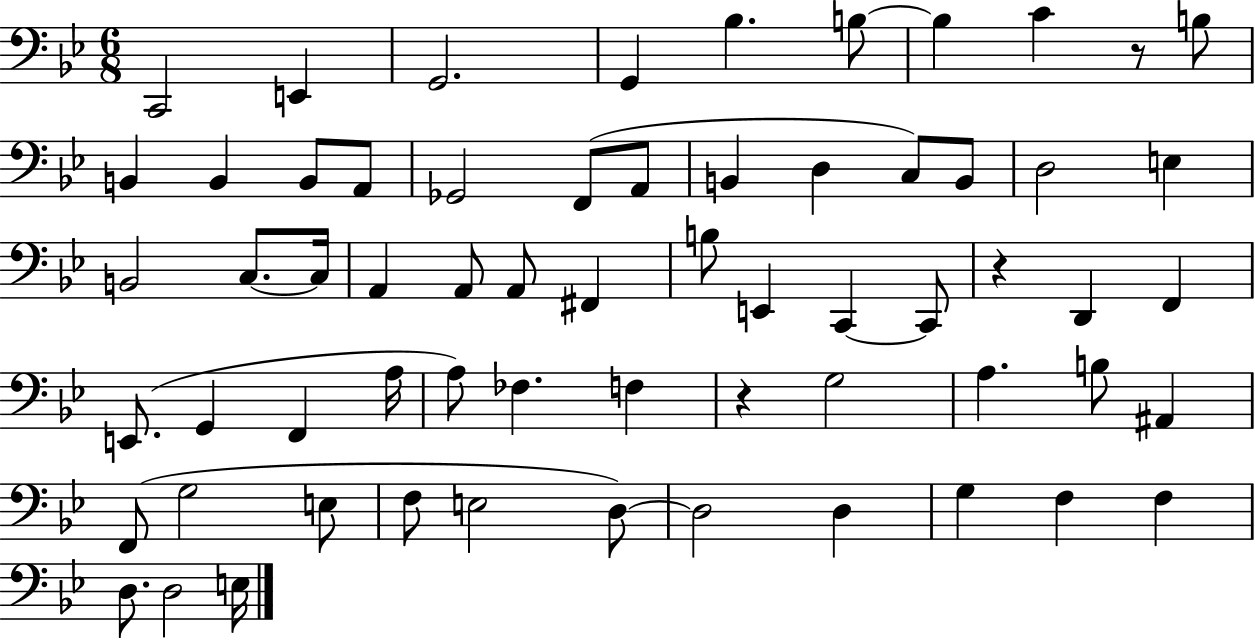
C2/h E2/q G2/h. G2/q Bb3/q. B3/e B3/q C4/q R/e B3/e B2/q B2/q B2/e A2/e Gb2/h F2/e A2/e B2/q D3/q C3/e B2/e D3/h E3/q B2/h C3/e. C3/s A2/q A2/e A2/e F#2/q B3/e E2/q C2/q C2/e R/q D2/q F2/q E2/e. G2/q F2/q A3/s A3/e Fb3/q. F3/q R/q G3/h A3/q. B3/e A#2/q F2/e G3/h E3/e F3/e E3/h D3/e D3/h D3/q G3/q F3/q F3/q D3/e. D3/h E3/s